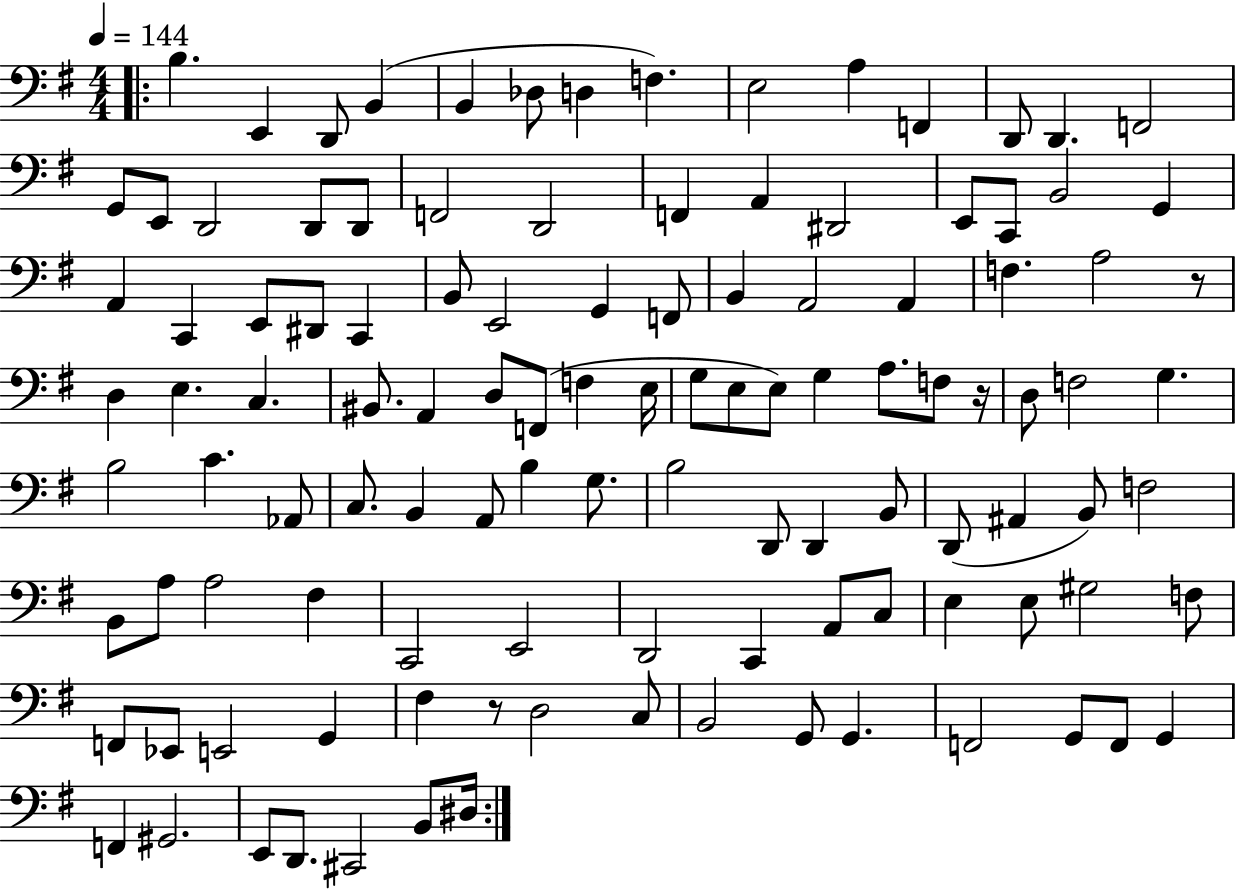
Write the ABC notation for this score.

X:1
T:
M:4/4
L:1/8
Q:1/4=144
K:G clef=bass
|: B,3 E,,2 D,, (B,,2 | B,,2 _D, =D,2 =F,3) | E,4 A,2 =F,,2 | D,, D,,3 =F,,4 |
G,, E,, D,,4 D,, D,, | =F,,4 D,,4 | =F,,2 A,,2 ^D,,4 | E,, C,, B,,4 G,,2 |
A,,2 C,,2 E,, ^D,, C,,2 | B,, E,,4 G,,2 =F,, | B,,2 A,,4 A,,2 | =F,3 A,4 z |
D,2 E,3 C,3 | ^B,,3/2 A,,2 D, (=F,, =F,2 E,/2 | G, E, E,) G,2 A,3/2 =F, z/2 | D, =F,4 G,3 |
B,4 C3 _A,, | C,3/2 B,,2 A,, B,2 G,3/2 | B,4 D,, D,,2 B,, | (D,, ^A,,2 B,,) =F,4 |
B,, A, A,4 F,2 | C,,4 E,,4 | D,,4 C,,2 A,, C, | E,2 E, ^G,4 =F, |
=F,, _E,, =E,,4 G,,2 | F,2 z D,4 C, | B,,4 G,, G,,3 | =F,,4 G,, =F,, G,,2 |
=F,,2 ^G,,6 | E,, D,,3/2 ^C,,4 B,, ^D,/2 :|